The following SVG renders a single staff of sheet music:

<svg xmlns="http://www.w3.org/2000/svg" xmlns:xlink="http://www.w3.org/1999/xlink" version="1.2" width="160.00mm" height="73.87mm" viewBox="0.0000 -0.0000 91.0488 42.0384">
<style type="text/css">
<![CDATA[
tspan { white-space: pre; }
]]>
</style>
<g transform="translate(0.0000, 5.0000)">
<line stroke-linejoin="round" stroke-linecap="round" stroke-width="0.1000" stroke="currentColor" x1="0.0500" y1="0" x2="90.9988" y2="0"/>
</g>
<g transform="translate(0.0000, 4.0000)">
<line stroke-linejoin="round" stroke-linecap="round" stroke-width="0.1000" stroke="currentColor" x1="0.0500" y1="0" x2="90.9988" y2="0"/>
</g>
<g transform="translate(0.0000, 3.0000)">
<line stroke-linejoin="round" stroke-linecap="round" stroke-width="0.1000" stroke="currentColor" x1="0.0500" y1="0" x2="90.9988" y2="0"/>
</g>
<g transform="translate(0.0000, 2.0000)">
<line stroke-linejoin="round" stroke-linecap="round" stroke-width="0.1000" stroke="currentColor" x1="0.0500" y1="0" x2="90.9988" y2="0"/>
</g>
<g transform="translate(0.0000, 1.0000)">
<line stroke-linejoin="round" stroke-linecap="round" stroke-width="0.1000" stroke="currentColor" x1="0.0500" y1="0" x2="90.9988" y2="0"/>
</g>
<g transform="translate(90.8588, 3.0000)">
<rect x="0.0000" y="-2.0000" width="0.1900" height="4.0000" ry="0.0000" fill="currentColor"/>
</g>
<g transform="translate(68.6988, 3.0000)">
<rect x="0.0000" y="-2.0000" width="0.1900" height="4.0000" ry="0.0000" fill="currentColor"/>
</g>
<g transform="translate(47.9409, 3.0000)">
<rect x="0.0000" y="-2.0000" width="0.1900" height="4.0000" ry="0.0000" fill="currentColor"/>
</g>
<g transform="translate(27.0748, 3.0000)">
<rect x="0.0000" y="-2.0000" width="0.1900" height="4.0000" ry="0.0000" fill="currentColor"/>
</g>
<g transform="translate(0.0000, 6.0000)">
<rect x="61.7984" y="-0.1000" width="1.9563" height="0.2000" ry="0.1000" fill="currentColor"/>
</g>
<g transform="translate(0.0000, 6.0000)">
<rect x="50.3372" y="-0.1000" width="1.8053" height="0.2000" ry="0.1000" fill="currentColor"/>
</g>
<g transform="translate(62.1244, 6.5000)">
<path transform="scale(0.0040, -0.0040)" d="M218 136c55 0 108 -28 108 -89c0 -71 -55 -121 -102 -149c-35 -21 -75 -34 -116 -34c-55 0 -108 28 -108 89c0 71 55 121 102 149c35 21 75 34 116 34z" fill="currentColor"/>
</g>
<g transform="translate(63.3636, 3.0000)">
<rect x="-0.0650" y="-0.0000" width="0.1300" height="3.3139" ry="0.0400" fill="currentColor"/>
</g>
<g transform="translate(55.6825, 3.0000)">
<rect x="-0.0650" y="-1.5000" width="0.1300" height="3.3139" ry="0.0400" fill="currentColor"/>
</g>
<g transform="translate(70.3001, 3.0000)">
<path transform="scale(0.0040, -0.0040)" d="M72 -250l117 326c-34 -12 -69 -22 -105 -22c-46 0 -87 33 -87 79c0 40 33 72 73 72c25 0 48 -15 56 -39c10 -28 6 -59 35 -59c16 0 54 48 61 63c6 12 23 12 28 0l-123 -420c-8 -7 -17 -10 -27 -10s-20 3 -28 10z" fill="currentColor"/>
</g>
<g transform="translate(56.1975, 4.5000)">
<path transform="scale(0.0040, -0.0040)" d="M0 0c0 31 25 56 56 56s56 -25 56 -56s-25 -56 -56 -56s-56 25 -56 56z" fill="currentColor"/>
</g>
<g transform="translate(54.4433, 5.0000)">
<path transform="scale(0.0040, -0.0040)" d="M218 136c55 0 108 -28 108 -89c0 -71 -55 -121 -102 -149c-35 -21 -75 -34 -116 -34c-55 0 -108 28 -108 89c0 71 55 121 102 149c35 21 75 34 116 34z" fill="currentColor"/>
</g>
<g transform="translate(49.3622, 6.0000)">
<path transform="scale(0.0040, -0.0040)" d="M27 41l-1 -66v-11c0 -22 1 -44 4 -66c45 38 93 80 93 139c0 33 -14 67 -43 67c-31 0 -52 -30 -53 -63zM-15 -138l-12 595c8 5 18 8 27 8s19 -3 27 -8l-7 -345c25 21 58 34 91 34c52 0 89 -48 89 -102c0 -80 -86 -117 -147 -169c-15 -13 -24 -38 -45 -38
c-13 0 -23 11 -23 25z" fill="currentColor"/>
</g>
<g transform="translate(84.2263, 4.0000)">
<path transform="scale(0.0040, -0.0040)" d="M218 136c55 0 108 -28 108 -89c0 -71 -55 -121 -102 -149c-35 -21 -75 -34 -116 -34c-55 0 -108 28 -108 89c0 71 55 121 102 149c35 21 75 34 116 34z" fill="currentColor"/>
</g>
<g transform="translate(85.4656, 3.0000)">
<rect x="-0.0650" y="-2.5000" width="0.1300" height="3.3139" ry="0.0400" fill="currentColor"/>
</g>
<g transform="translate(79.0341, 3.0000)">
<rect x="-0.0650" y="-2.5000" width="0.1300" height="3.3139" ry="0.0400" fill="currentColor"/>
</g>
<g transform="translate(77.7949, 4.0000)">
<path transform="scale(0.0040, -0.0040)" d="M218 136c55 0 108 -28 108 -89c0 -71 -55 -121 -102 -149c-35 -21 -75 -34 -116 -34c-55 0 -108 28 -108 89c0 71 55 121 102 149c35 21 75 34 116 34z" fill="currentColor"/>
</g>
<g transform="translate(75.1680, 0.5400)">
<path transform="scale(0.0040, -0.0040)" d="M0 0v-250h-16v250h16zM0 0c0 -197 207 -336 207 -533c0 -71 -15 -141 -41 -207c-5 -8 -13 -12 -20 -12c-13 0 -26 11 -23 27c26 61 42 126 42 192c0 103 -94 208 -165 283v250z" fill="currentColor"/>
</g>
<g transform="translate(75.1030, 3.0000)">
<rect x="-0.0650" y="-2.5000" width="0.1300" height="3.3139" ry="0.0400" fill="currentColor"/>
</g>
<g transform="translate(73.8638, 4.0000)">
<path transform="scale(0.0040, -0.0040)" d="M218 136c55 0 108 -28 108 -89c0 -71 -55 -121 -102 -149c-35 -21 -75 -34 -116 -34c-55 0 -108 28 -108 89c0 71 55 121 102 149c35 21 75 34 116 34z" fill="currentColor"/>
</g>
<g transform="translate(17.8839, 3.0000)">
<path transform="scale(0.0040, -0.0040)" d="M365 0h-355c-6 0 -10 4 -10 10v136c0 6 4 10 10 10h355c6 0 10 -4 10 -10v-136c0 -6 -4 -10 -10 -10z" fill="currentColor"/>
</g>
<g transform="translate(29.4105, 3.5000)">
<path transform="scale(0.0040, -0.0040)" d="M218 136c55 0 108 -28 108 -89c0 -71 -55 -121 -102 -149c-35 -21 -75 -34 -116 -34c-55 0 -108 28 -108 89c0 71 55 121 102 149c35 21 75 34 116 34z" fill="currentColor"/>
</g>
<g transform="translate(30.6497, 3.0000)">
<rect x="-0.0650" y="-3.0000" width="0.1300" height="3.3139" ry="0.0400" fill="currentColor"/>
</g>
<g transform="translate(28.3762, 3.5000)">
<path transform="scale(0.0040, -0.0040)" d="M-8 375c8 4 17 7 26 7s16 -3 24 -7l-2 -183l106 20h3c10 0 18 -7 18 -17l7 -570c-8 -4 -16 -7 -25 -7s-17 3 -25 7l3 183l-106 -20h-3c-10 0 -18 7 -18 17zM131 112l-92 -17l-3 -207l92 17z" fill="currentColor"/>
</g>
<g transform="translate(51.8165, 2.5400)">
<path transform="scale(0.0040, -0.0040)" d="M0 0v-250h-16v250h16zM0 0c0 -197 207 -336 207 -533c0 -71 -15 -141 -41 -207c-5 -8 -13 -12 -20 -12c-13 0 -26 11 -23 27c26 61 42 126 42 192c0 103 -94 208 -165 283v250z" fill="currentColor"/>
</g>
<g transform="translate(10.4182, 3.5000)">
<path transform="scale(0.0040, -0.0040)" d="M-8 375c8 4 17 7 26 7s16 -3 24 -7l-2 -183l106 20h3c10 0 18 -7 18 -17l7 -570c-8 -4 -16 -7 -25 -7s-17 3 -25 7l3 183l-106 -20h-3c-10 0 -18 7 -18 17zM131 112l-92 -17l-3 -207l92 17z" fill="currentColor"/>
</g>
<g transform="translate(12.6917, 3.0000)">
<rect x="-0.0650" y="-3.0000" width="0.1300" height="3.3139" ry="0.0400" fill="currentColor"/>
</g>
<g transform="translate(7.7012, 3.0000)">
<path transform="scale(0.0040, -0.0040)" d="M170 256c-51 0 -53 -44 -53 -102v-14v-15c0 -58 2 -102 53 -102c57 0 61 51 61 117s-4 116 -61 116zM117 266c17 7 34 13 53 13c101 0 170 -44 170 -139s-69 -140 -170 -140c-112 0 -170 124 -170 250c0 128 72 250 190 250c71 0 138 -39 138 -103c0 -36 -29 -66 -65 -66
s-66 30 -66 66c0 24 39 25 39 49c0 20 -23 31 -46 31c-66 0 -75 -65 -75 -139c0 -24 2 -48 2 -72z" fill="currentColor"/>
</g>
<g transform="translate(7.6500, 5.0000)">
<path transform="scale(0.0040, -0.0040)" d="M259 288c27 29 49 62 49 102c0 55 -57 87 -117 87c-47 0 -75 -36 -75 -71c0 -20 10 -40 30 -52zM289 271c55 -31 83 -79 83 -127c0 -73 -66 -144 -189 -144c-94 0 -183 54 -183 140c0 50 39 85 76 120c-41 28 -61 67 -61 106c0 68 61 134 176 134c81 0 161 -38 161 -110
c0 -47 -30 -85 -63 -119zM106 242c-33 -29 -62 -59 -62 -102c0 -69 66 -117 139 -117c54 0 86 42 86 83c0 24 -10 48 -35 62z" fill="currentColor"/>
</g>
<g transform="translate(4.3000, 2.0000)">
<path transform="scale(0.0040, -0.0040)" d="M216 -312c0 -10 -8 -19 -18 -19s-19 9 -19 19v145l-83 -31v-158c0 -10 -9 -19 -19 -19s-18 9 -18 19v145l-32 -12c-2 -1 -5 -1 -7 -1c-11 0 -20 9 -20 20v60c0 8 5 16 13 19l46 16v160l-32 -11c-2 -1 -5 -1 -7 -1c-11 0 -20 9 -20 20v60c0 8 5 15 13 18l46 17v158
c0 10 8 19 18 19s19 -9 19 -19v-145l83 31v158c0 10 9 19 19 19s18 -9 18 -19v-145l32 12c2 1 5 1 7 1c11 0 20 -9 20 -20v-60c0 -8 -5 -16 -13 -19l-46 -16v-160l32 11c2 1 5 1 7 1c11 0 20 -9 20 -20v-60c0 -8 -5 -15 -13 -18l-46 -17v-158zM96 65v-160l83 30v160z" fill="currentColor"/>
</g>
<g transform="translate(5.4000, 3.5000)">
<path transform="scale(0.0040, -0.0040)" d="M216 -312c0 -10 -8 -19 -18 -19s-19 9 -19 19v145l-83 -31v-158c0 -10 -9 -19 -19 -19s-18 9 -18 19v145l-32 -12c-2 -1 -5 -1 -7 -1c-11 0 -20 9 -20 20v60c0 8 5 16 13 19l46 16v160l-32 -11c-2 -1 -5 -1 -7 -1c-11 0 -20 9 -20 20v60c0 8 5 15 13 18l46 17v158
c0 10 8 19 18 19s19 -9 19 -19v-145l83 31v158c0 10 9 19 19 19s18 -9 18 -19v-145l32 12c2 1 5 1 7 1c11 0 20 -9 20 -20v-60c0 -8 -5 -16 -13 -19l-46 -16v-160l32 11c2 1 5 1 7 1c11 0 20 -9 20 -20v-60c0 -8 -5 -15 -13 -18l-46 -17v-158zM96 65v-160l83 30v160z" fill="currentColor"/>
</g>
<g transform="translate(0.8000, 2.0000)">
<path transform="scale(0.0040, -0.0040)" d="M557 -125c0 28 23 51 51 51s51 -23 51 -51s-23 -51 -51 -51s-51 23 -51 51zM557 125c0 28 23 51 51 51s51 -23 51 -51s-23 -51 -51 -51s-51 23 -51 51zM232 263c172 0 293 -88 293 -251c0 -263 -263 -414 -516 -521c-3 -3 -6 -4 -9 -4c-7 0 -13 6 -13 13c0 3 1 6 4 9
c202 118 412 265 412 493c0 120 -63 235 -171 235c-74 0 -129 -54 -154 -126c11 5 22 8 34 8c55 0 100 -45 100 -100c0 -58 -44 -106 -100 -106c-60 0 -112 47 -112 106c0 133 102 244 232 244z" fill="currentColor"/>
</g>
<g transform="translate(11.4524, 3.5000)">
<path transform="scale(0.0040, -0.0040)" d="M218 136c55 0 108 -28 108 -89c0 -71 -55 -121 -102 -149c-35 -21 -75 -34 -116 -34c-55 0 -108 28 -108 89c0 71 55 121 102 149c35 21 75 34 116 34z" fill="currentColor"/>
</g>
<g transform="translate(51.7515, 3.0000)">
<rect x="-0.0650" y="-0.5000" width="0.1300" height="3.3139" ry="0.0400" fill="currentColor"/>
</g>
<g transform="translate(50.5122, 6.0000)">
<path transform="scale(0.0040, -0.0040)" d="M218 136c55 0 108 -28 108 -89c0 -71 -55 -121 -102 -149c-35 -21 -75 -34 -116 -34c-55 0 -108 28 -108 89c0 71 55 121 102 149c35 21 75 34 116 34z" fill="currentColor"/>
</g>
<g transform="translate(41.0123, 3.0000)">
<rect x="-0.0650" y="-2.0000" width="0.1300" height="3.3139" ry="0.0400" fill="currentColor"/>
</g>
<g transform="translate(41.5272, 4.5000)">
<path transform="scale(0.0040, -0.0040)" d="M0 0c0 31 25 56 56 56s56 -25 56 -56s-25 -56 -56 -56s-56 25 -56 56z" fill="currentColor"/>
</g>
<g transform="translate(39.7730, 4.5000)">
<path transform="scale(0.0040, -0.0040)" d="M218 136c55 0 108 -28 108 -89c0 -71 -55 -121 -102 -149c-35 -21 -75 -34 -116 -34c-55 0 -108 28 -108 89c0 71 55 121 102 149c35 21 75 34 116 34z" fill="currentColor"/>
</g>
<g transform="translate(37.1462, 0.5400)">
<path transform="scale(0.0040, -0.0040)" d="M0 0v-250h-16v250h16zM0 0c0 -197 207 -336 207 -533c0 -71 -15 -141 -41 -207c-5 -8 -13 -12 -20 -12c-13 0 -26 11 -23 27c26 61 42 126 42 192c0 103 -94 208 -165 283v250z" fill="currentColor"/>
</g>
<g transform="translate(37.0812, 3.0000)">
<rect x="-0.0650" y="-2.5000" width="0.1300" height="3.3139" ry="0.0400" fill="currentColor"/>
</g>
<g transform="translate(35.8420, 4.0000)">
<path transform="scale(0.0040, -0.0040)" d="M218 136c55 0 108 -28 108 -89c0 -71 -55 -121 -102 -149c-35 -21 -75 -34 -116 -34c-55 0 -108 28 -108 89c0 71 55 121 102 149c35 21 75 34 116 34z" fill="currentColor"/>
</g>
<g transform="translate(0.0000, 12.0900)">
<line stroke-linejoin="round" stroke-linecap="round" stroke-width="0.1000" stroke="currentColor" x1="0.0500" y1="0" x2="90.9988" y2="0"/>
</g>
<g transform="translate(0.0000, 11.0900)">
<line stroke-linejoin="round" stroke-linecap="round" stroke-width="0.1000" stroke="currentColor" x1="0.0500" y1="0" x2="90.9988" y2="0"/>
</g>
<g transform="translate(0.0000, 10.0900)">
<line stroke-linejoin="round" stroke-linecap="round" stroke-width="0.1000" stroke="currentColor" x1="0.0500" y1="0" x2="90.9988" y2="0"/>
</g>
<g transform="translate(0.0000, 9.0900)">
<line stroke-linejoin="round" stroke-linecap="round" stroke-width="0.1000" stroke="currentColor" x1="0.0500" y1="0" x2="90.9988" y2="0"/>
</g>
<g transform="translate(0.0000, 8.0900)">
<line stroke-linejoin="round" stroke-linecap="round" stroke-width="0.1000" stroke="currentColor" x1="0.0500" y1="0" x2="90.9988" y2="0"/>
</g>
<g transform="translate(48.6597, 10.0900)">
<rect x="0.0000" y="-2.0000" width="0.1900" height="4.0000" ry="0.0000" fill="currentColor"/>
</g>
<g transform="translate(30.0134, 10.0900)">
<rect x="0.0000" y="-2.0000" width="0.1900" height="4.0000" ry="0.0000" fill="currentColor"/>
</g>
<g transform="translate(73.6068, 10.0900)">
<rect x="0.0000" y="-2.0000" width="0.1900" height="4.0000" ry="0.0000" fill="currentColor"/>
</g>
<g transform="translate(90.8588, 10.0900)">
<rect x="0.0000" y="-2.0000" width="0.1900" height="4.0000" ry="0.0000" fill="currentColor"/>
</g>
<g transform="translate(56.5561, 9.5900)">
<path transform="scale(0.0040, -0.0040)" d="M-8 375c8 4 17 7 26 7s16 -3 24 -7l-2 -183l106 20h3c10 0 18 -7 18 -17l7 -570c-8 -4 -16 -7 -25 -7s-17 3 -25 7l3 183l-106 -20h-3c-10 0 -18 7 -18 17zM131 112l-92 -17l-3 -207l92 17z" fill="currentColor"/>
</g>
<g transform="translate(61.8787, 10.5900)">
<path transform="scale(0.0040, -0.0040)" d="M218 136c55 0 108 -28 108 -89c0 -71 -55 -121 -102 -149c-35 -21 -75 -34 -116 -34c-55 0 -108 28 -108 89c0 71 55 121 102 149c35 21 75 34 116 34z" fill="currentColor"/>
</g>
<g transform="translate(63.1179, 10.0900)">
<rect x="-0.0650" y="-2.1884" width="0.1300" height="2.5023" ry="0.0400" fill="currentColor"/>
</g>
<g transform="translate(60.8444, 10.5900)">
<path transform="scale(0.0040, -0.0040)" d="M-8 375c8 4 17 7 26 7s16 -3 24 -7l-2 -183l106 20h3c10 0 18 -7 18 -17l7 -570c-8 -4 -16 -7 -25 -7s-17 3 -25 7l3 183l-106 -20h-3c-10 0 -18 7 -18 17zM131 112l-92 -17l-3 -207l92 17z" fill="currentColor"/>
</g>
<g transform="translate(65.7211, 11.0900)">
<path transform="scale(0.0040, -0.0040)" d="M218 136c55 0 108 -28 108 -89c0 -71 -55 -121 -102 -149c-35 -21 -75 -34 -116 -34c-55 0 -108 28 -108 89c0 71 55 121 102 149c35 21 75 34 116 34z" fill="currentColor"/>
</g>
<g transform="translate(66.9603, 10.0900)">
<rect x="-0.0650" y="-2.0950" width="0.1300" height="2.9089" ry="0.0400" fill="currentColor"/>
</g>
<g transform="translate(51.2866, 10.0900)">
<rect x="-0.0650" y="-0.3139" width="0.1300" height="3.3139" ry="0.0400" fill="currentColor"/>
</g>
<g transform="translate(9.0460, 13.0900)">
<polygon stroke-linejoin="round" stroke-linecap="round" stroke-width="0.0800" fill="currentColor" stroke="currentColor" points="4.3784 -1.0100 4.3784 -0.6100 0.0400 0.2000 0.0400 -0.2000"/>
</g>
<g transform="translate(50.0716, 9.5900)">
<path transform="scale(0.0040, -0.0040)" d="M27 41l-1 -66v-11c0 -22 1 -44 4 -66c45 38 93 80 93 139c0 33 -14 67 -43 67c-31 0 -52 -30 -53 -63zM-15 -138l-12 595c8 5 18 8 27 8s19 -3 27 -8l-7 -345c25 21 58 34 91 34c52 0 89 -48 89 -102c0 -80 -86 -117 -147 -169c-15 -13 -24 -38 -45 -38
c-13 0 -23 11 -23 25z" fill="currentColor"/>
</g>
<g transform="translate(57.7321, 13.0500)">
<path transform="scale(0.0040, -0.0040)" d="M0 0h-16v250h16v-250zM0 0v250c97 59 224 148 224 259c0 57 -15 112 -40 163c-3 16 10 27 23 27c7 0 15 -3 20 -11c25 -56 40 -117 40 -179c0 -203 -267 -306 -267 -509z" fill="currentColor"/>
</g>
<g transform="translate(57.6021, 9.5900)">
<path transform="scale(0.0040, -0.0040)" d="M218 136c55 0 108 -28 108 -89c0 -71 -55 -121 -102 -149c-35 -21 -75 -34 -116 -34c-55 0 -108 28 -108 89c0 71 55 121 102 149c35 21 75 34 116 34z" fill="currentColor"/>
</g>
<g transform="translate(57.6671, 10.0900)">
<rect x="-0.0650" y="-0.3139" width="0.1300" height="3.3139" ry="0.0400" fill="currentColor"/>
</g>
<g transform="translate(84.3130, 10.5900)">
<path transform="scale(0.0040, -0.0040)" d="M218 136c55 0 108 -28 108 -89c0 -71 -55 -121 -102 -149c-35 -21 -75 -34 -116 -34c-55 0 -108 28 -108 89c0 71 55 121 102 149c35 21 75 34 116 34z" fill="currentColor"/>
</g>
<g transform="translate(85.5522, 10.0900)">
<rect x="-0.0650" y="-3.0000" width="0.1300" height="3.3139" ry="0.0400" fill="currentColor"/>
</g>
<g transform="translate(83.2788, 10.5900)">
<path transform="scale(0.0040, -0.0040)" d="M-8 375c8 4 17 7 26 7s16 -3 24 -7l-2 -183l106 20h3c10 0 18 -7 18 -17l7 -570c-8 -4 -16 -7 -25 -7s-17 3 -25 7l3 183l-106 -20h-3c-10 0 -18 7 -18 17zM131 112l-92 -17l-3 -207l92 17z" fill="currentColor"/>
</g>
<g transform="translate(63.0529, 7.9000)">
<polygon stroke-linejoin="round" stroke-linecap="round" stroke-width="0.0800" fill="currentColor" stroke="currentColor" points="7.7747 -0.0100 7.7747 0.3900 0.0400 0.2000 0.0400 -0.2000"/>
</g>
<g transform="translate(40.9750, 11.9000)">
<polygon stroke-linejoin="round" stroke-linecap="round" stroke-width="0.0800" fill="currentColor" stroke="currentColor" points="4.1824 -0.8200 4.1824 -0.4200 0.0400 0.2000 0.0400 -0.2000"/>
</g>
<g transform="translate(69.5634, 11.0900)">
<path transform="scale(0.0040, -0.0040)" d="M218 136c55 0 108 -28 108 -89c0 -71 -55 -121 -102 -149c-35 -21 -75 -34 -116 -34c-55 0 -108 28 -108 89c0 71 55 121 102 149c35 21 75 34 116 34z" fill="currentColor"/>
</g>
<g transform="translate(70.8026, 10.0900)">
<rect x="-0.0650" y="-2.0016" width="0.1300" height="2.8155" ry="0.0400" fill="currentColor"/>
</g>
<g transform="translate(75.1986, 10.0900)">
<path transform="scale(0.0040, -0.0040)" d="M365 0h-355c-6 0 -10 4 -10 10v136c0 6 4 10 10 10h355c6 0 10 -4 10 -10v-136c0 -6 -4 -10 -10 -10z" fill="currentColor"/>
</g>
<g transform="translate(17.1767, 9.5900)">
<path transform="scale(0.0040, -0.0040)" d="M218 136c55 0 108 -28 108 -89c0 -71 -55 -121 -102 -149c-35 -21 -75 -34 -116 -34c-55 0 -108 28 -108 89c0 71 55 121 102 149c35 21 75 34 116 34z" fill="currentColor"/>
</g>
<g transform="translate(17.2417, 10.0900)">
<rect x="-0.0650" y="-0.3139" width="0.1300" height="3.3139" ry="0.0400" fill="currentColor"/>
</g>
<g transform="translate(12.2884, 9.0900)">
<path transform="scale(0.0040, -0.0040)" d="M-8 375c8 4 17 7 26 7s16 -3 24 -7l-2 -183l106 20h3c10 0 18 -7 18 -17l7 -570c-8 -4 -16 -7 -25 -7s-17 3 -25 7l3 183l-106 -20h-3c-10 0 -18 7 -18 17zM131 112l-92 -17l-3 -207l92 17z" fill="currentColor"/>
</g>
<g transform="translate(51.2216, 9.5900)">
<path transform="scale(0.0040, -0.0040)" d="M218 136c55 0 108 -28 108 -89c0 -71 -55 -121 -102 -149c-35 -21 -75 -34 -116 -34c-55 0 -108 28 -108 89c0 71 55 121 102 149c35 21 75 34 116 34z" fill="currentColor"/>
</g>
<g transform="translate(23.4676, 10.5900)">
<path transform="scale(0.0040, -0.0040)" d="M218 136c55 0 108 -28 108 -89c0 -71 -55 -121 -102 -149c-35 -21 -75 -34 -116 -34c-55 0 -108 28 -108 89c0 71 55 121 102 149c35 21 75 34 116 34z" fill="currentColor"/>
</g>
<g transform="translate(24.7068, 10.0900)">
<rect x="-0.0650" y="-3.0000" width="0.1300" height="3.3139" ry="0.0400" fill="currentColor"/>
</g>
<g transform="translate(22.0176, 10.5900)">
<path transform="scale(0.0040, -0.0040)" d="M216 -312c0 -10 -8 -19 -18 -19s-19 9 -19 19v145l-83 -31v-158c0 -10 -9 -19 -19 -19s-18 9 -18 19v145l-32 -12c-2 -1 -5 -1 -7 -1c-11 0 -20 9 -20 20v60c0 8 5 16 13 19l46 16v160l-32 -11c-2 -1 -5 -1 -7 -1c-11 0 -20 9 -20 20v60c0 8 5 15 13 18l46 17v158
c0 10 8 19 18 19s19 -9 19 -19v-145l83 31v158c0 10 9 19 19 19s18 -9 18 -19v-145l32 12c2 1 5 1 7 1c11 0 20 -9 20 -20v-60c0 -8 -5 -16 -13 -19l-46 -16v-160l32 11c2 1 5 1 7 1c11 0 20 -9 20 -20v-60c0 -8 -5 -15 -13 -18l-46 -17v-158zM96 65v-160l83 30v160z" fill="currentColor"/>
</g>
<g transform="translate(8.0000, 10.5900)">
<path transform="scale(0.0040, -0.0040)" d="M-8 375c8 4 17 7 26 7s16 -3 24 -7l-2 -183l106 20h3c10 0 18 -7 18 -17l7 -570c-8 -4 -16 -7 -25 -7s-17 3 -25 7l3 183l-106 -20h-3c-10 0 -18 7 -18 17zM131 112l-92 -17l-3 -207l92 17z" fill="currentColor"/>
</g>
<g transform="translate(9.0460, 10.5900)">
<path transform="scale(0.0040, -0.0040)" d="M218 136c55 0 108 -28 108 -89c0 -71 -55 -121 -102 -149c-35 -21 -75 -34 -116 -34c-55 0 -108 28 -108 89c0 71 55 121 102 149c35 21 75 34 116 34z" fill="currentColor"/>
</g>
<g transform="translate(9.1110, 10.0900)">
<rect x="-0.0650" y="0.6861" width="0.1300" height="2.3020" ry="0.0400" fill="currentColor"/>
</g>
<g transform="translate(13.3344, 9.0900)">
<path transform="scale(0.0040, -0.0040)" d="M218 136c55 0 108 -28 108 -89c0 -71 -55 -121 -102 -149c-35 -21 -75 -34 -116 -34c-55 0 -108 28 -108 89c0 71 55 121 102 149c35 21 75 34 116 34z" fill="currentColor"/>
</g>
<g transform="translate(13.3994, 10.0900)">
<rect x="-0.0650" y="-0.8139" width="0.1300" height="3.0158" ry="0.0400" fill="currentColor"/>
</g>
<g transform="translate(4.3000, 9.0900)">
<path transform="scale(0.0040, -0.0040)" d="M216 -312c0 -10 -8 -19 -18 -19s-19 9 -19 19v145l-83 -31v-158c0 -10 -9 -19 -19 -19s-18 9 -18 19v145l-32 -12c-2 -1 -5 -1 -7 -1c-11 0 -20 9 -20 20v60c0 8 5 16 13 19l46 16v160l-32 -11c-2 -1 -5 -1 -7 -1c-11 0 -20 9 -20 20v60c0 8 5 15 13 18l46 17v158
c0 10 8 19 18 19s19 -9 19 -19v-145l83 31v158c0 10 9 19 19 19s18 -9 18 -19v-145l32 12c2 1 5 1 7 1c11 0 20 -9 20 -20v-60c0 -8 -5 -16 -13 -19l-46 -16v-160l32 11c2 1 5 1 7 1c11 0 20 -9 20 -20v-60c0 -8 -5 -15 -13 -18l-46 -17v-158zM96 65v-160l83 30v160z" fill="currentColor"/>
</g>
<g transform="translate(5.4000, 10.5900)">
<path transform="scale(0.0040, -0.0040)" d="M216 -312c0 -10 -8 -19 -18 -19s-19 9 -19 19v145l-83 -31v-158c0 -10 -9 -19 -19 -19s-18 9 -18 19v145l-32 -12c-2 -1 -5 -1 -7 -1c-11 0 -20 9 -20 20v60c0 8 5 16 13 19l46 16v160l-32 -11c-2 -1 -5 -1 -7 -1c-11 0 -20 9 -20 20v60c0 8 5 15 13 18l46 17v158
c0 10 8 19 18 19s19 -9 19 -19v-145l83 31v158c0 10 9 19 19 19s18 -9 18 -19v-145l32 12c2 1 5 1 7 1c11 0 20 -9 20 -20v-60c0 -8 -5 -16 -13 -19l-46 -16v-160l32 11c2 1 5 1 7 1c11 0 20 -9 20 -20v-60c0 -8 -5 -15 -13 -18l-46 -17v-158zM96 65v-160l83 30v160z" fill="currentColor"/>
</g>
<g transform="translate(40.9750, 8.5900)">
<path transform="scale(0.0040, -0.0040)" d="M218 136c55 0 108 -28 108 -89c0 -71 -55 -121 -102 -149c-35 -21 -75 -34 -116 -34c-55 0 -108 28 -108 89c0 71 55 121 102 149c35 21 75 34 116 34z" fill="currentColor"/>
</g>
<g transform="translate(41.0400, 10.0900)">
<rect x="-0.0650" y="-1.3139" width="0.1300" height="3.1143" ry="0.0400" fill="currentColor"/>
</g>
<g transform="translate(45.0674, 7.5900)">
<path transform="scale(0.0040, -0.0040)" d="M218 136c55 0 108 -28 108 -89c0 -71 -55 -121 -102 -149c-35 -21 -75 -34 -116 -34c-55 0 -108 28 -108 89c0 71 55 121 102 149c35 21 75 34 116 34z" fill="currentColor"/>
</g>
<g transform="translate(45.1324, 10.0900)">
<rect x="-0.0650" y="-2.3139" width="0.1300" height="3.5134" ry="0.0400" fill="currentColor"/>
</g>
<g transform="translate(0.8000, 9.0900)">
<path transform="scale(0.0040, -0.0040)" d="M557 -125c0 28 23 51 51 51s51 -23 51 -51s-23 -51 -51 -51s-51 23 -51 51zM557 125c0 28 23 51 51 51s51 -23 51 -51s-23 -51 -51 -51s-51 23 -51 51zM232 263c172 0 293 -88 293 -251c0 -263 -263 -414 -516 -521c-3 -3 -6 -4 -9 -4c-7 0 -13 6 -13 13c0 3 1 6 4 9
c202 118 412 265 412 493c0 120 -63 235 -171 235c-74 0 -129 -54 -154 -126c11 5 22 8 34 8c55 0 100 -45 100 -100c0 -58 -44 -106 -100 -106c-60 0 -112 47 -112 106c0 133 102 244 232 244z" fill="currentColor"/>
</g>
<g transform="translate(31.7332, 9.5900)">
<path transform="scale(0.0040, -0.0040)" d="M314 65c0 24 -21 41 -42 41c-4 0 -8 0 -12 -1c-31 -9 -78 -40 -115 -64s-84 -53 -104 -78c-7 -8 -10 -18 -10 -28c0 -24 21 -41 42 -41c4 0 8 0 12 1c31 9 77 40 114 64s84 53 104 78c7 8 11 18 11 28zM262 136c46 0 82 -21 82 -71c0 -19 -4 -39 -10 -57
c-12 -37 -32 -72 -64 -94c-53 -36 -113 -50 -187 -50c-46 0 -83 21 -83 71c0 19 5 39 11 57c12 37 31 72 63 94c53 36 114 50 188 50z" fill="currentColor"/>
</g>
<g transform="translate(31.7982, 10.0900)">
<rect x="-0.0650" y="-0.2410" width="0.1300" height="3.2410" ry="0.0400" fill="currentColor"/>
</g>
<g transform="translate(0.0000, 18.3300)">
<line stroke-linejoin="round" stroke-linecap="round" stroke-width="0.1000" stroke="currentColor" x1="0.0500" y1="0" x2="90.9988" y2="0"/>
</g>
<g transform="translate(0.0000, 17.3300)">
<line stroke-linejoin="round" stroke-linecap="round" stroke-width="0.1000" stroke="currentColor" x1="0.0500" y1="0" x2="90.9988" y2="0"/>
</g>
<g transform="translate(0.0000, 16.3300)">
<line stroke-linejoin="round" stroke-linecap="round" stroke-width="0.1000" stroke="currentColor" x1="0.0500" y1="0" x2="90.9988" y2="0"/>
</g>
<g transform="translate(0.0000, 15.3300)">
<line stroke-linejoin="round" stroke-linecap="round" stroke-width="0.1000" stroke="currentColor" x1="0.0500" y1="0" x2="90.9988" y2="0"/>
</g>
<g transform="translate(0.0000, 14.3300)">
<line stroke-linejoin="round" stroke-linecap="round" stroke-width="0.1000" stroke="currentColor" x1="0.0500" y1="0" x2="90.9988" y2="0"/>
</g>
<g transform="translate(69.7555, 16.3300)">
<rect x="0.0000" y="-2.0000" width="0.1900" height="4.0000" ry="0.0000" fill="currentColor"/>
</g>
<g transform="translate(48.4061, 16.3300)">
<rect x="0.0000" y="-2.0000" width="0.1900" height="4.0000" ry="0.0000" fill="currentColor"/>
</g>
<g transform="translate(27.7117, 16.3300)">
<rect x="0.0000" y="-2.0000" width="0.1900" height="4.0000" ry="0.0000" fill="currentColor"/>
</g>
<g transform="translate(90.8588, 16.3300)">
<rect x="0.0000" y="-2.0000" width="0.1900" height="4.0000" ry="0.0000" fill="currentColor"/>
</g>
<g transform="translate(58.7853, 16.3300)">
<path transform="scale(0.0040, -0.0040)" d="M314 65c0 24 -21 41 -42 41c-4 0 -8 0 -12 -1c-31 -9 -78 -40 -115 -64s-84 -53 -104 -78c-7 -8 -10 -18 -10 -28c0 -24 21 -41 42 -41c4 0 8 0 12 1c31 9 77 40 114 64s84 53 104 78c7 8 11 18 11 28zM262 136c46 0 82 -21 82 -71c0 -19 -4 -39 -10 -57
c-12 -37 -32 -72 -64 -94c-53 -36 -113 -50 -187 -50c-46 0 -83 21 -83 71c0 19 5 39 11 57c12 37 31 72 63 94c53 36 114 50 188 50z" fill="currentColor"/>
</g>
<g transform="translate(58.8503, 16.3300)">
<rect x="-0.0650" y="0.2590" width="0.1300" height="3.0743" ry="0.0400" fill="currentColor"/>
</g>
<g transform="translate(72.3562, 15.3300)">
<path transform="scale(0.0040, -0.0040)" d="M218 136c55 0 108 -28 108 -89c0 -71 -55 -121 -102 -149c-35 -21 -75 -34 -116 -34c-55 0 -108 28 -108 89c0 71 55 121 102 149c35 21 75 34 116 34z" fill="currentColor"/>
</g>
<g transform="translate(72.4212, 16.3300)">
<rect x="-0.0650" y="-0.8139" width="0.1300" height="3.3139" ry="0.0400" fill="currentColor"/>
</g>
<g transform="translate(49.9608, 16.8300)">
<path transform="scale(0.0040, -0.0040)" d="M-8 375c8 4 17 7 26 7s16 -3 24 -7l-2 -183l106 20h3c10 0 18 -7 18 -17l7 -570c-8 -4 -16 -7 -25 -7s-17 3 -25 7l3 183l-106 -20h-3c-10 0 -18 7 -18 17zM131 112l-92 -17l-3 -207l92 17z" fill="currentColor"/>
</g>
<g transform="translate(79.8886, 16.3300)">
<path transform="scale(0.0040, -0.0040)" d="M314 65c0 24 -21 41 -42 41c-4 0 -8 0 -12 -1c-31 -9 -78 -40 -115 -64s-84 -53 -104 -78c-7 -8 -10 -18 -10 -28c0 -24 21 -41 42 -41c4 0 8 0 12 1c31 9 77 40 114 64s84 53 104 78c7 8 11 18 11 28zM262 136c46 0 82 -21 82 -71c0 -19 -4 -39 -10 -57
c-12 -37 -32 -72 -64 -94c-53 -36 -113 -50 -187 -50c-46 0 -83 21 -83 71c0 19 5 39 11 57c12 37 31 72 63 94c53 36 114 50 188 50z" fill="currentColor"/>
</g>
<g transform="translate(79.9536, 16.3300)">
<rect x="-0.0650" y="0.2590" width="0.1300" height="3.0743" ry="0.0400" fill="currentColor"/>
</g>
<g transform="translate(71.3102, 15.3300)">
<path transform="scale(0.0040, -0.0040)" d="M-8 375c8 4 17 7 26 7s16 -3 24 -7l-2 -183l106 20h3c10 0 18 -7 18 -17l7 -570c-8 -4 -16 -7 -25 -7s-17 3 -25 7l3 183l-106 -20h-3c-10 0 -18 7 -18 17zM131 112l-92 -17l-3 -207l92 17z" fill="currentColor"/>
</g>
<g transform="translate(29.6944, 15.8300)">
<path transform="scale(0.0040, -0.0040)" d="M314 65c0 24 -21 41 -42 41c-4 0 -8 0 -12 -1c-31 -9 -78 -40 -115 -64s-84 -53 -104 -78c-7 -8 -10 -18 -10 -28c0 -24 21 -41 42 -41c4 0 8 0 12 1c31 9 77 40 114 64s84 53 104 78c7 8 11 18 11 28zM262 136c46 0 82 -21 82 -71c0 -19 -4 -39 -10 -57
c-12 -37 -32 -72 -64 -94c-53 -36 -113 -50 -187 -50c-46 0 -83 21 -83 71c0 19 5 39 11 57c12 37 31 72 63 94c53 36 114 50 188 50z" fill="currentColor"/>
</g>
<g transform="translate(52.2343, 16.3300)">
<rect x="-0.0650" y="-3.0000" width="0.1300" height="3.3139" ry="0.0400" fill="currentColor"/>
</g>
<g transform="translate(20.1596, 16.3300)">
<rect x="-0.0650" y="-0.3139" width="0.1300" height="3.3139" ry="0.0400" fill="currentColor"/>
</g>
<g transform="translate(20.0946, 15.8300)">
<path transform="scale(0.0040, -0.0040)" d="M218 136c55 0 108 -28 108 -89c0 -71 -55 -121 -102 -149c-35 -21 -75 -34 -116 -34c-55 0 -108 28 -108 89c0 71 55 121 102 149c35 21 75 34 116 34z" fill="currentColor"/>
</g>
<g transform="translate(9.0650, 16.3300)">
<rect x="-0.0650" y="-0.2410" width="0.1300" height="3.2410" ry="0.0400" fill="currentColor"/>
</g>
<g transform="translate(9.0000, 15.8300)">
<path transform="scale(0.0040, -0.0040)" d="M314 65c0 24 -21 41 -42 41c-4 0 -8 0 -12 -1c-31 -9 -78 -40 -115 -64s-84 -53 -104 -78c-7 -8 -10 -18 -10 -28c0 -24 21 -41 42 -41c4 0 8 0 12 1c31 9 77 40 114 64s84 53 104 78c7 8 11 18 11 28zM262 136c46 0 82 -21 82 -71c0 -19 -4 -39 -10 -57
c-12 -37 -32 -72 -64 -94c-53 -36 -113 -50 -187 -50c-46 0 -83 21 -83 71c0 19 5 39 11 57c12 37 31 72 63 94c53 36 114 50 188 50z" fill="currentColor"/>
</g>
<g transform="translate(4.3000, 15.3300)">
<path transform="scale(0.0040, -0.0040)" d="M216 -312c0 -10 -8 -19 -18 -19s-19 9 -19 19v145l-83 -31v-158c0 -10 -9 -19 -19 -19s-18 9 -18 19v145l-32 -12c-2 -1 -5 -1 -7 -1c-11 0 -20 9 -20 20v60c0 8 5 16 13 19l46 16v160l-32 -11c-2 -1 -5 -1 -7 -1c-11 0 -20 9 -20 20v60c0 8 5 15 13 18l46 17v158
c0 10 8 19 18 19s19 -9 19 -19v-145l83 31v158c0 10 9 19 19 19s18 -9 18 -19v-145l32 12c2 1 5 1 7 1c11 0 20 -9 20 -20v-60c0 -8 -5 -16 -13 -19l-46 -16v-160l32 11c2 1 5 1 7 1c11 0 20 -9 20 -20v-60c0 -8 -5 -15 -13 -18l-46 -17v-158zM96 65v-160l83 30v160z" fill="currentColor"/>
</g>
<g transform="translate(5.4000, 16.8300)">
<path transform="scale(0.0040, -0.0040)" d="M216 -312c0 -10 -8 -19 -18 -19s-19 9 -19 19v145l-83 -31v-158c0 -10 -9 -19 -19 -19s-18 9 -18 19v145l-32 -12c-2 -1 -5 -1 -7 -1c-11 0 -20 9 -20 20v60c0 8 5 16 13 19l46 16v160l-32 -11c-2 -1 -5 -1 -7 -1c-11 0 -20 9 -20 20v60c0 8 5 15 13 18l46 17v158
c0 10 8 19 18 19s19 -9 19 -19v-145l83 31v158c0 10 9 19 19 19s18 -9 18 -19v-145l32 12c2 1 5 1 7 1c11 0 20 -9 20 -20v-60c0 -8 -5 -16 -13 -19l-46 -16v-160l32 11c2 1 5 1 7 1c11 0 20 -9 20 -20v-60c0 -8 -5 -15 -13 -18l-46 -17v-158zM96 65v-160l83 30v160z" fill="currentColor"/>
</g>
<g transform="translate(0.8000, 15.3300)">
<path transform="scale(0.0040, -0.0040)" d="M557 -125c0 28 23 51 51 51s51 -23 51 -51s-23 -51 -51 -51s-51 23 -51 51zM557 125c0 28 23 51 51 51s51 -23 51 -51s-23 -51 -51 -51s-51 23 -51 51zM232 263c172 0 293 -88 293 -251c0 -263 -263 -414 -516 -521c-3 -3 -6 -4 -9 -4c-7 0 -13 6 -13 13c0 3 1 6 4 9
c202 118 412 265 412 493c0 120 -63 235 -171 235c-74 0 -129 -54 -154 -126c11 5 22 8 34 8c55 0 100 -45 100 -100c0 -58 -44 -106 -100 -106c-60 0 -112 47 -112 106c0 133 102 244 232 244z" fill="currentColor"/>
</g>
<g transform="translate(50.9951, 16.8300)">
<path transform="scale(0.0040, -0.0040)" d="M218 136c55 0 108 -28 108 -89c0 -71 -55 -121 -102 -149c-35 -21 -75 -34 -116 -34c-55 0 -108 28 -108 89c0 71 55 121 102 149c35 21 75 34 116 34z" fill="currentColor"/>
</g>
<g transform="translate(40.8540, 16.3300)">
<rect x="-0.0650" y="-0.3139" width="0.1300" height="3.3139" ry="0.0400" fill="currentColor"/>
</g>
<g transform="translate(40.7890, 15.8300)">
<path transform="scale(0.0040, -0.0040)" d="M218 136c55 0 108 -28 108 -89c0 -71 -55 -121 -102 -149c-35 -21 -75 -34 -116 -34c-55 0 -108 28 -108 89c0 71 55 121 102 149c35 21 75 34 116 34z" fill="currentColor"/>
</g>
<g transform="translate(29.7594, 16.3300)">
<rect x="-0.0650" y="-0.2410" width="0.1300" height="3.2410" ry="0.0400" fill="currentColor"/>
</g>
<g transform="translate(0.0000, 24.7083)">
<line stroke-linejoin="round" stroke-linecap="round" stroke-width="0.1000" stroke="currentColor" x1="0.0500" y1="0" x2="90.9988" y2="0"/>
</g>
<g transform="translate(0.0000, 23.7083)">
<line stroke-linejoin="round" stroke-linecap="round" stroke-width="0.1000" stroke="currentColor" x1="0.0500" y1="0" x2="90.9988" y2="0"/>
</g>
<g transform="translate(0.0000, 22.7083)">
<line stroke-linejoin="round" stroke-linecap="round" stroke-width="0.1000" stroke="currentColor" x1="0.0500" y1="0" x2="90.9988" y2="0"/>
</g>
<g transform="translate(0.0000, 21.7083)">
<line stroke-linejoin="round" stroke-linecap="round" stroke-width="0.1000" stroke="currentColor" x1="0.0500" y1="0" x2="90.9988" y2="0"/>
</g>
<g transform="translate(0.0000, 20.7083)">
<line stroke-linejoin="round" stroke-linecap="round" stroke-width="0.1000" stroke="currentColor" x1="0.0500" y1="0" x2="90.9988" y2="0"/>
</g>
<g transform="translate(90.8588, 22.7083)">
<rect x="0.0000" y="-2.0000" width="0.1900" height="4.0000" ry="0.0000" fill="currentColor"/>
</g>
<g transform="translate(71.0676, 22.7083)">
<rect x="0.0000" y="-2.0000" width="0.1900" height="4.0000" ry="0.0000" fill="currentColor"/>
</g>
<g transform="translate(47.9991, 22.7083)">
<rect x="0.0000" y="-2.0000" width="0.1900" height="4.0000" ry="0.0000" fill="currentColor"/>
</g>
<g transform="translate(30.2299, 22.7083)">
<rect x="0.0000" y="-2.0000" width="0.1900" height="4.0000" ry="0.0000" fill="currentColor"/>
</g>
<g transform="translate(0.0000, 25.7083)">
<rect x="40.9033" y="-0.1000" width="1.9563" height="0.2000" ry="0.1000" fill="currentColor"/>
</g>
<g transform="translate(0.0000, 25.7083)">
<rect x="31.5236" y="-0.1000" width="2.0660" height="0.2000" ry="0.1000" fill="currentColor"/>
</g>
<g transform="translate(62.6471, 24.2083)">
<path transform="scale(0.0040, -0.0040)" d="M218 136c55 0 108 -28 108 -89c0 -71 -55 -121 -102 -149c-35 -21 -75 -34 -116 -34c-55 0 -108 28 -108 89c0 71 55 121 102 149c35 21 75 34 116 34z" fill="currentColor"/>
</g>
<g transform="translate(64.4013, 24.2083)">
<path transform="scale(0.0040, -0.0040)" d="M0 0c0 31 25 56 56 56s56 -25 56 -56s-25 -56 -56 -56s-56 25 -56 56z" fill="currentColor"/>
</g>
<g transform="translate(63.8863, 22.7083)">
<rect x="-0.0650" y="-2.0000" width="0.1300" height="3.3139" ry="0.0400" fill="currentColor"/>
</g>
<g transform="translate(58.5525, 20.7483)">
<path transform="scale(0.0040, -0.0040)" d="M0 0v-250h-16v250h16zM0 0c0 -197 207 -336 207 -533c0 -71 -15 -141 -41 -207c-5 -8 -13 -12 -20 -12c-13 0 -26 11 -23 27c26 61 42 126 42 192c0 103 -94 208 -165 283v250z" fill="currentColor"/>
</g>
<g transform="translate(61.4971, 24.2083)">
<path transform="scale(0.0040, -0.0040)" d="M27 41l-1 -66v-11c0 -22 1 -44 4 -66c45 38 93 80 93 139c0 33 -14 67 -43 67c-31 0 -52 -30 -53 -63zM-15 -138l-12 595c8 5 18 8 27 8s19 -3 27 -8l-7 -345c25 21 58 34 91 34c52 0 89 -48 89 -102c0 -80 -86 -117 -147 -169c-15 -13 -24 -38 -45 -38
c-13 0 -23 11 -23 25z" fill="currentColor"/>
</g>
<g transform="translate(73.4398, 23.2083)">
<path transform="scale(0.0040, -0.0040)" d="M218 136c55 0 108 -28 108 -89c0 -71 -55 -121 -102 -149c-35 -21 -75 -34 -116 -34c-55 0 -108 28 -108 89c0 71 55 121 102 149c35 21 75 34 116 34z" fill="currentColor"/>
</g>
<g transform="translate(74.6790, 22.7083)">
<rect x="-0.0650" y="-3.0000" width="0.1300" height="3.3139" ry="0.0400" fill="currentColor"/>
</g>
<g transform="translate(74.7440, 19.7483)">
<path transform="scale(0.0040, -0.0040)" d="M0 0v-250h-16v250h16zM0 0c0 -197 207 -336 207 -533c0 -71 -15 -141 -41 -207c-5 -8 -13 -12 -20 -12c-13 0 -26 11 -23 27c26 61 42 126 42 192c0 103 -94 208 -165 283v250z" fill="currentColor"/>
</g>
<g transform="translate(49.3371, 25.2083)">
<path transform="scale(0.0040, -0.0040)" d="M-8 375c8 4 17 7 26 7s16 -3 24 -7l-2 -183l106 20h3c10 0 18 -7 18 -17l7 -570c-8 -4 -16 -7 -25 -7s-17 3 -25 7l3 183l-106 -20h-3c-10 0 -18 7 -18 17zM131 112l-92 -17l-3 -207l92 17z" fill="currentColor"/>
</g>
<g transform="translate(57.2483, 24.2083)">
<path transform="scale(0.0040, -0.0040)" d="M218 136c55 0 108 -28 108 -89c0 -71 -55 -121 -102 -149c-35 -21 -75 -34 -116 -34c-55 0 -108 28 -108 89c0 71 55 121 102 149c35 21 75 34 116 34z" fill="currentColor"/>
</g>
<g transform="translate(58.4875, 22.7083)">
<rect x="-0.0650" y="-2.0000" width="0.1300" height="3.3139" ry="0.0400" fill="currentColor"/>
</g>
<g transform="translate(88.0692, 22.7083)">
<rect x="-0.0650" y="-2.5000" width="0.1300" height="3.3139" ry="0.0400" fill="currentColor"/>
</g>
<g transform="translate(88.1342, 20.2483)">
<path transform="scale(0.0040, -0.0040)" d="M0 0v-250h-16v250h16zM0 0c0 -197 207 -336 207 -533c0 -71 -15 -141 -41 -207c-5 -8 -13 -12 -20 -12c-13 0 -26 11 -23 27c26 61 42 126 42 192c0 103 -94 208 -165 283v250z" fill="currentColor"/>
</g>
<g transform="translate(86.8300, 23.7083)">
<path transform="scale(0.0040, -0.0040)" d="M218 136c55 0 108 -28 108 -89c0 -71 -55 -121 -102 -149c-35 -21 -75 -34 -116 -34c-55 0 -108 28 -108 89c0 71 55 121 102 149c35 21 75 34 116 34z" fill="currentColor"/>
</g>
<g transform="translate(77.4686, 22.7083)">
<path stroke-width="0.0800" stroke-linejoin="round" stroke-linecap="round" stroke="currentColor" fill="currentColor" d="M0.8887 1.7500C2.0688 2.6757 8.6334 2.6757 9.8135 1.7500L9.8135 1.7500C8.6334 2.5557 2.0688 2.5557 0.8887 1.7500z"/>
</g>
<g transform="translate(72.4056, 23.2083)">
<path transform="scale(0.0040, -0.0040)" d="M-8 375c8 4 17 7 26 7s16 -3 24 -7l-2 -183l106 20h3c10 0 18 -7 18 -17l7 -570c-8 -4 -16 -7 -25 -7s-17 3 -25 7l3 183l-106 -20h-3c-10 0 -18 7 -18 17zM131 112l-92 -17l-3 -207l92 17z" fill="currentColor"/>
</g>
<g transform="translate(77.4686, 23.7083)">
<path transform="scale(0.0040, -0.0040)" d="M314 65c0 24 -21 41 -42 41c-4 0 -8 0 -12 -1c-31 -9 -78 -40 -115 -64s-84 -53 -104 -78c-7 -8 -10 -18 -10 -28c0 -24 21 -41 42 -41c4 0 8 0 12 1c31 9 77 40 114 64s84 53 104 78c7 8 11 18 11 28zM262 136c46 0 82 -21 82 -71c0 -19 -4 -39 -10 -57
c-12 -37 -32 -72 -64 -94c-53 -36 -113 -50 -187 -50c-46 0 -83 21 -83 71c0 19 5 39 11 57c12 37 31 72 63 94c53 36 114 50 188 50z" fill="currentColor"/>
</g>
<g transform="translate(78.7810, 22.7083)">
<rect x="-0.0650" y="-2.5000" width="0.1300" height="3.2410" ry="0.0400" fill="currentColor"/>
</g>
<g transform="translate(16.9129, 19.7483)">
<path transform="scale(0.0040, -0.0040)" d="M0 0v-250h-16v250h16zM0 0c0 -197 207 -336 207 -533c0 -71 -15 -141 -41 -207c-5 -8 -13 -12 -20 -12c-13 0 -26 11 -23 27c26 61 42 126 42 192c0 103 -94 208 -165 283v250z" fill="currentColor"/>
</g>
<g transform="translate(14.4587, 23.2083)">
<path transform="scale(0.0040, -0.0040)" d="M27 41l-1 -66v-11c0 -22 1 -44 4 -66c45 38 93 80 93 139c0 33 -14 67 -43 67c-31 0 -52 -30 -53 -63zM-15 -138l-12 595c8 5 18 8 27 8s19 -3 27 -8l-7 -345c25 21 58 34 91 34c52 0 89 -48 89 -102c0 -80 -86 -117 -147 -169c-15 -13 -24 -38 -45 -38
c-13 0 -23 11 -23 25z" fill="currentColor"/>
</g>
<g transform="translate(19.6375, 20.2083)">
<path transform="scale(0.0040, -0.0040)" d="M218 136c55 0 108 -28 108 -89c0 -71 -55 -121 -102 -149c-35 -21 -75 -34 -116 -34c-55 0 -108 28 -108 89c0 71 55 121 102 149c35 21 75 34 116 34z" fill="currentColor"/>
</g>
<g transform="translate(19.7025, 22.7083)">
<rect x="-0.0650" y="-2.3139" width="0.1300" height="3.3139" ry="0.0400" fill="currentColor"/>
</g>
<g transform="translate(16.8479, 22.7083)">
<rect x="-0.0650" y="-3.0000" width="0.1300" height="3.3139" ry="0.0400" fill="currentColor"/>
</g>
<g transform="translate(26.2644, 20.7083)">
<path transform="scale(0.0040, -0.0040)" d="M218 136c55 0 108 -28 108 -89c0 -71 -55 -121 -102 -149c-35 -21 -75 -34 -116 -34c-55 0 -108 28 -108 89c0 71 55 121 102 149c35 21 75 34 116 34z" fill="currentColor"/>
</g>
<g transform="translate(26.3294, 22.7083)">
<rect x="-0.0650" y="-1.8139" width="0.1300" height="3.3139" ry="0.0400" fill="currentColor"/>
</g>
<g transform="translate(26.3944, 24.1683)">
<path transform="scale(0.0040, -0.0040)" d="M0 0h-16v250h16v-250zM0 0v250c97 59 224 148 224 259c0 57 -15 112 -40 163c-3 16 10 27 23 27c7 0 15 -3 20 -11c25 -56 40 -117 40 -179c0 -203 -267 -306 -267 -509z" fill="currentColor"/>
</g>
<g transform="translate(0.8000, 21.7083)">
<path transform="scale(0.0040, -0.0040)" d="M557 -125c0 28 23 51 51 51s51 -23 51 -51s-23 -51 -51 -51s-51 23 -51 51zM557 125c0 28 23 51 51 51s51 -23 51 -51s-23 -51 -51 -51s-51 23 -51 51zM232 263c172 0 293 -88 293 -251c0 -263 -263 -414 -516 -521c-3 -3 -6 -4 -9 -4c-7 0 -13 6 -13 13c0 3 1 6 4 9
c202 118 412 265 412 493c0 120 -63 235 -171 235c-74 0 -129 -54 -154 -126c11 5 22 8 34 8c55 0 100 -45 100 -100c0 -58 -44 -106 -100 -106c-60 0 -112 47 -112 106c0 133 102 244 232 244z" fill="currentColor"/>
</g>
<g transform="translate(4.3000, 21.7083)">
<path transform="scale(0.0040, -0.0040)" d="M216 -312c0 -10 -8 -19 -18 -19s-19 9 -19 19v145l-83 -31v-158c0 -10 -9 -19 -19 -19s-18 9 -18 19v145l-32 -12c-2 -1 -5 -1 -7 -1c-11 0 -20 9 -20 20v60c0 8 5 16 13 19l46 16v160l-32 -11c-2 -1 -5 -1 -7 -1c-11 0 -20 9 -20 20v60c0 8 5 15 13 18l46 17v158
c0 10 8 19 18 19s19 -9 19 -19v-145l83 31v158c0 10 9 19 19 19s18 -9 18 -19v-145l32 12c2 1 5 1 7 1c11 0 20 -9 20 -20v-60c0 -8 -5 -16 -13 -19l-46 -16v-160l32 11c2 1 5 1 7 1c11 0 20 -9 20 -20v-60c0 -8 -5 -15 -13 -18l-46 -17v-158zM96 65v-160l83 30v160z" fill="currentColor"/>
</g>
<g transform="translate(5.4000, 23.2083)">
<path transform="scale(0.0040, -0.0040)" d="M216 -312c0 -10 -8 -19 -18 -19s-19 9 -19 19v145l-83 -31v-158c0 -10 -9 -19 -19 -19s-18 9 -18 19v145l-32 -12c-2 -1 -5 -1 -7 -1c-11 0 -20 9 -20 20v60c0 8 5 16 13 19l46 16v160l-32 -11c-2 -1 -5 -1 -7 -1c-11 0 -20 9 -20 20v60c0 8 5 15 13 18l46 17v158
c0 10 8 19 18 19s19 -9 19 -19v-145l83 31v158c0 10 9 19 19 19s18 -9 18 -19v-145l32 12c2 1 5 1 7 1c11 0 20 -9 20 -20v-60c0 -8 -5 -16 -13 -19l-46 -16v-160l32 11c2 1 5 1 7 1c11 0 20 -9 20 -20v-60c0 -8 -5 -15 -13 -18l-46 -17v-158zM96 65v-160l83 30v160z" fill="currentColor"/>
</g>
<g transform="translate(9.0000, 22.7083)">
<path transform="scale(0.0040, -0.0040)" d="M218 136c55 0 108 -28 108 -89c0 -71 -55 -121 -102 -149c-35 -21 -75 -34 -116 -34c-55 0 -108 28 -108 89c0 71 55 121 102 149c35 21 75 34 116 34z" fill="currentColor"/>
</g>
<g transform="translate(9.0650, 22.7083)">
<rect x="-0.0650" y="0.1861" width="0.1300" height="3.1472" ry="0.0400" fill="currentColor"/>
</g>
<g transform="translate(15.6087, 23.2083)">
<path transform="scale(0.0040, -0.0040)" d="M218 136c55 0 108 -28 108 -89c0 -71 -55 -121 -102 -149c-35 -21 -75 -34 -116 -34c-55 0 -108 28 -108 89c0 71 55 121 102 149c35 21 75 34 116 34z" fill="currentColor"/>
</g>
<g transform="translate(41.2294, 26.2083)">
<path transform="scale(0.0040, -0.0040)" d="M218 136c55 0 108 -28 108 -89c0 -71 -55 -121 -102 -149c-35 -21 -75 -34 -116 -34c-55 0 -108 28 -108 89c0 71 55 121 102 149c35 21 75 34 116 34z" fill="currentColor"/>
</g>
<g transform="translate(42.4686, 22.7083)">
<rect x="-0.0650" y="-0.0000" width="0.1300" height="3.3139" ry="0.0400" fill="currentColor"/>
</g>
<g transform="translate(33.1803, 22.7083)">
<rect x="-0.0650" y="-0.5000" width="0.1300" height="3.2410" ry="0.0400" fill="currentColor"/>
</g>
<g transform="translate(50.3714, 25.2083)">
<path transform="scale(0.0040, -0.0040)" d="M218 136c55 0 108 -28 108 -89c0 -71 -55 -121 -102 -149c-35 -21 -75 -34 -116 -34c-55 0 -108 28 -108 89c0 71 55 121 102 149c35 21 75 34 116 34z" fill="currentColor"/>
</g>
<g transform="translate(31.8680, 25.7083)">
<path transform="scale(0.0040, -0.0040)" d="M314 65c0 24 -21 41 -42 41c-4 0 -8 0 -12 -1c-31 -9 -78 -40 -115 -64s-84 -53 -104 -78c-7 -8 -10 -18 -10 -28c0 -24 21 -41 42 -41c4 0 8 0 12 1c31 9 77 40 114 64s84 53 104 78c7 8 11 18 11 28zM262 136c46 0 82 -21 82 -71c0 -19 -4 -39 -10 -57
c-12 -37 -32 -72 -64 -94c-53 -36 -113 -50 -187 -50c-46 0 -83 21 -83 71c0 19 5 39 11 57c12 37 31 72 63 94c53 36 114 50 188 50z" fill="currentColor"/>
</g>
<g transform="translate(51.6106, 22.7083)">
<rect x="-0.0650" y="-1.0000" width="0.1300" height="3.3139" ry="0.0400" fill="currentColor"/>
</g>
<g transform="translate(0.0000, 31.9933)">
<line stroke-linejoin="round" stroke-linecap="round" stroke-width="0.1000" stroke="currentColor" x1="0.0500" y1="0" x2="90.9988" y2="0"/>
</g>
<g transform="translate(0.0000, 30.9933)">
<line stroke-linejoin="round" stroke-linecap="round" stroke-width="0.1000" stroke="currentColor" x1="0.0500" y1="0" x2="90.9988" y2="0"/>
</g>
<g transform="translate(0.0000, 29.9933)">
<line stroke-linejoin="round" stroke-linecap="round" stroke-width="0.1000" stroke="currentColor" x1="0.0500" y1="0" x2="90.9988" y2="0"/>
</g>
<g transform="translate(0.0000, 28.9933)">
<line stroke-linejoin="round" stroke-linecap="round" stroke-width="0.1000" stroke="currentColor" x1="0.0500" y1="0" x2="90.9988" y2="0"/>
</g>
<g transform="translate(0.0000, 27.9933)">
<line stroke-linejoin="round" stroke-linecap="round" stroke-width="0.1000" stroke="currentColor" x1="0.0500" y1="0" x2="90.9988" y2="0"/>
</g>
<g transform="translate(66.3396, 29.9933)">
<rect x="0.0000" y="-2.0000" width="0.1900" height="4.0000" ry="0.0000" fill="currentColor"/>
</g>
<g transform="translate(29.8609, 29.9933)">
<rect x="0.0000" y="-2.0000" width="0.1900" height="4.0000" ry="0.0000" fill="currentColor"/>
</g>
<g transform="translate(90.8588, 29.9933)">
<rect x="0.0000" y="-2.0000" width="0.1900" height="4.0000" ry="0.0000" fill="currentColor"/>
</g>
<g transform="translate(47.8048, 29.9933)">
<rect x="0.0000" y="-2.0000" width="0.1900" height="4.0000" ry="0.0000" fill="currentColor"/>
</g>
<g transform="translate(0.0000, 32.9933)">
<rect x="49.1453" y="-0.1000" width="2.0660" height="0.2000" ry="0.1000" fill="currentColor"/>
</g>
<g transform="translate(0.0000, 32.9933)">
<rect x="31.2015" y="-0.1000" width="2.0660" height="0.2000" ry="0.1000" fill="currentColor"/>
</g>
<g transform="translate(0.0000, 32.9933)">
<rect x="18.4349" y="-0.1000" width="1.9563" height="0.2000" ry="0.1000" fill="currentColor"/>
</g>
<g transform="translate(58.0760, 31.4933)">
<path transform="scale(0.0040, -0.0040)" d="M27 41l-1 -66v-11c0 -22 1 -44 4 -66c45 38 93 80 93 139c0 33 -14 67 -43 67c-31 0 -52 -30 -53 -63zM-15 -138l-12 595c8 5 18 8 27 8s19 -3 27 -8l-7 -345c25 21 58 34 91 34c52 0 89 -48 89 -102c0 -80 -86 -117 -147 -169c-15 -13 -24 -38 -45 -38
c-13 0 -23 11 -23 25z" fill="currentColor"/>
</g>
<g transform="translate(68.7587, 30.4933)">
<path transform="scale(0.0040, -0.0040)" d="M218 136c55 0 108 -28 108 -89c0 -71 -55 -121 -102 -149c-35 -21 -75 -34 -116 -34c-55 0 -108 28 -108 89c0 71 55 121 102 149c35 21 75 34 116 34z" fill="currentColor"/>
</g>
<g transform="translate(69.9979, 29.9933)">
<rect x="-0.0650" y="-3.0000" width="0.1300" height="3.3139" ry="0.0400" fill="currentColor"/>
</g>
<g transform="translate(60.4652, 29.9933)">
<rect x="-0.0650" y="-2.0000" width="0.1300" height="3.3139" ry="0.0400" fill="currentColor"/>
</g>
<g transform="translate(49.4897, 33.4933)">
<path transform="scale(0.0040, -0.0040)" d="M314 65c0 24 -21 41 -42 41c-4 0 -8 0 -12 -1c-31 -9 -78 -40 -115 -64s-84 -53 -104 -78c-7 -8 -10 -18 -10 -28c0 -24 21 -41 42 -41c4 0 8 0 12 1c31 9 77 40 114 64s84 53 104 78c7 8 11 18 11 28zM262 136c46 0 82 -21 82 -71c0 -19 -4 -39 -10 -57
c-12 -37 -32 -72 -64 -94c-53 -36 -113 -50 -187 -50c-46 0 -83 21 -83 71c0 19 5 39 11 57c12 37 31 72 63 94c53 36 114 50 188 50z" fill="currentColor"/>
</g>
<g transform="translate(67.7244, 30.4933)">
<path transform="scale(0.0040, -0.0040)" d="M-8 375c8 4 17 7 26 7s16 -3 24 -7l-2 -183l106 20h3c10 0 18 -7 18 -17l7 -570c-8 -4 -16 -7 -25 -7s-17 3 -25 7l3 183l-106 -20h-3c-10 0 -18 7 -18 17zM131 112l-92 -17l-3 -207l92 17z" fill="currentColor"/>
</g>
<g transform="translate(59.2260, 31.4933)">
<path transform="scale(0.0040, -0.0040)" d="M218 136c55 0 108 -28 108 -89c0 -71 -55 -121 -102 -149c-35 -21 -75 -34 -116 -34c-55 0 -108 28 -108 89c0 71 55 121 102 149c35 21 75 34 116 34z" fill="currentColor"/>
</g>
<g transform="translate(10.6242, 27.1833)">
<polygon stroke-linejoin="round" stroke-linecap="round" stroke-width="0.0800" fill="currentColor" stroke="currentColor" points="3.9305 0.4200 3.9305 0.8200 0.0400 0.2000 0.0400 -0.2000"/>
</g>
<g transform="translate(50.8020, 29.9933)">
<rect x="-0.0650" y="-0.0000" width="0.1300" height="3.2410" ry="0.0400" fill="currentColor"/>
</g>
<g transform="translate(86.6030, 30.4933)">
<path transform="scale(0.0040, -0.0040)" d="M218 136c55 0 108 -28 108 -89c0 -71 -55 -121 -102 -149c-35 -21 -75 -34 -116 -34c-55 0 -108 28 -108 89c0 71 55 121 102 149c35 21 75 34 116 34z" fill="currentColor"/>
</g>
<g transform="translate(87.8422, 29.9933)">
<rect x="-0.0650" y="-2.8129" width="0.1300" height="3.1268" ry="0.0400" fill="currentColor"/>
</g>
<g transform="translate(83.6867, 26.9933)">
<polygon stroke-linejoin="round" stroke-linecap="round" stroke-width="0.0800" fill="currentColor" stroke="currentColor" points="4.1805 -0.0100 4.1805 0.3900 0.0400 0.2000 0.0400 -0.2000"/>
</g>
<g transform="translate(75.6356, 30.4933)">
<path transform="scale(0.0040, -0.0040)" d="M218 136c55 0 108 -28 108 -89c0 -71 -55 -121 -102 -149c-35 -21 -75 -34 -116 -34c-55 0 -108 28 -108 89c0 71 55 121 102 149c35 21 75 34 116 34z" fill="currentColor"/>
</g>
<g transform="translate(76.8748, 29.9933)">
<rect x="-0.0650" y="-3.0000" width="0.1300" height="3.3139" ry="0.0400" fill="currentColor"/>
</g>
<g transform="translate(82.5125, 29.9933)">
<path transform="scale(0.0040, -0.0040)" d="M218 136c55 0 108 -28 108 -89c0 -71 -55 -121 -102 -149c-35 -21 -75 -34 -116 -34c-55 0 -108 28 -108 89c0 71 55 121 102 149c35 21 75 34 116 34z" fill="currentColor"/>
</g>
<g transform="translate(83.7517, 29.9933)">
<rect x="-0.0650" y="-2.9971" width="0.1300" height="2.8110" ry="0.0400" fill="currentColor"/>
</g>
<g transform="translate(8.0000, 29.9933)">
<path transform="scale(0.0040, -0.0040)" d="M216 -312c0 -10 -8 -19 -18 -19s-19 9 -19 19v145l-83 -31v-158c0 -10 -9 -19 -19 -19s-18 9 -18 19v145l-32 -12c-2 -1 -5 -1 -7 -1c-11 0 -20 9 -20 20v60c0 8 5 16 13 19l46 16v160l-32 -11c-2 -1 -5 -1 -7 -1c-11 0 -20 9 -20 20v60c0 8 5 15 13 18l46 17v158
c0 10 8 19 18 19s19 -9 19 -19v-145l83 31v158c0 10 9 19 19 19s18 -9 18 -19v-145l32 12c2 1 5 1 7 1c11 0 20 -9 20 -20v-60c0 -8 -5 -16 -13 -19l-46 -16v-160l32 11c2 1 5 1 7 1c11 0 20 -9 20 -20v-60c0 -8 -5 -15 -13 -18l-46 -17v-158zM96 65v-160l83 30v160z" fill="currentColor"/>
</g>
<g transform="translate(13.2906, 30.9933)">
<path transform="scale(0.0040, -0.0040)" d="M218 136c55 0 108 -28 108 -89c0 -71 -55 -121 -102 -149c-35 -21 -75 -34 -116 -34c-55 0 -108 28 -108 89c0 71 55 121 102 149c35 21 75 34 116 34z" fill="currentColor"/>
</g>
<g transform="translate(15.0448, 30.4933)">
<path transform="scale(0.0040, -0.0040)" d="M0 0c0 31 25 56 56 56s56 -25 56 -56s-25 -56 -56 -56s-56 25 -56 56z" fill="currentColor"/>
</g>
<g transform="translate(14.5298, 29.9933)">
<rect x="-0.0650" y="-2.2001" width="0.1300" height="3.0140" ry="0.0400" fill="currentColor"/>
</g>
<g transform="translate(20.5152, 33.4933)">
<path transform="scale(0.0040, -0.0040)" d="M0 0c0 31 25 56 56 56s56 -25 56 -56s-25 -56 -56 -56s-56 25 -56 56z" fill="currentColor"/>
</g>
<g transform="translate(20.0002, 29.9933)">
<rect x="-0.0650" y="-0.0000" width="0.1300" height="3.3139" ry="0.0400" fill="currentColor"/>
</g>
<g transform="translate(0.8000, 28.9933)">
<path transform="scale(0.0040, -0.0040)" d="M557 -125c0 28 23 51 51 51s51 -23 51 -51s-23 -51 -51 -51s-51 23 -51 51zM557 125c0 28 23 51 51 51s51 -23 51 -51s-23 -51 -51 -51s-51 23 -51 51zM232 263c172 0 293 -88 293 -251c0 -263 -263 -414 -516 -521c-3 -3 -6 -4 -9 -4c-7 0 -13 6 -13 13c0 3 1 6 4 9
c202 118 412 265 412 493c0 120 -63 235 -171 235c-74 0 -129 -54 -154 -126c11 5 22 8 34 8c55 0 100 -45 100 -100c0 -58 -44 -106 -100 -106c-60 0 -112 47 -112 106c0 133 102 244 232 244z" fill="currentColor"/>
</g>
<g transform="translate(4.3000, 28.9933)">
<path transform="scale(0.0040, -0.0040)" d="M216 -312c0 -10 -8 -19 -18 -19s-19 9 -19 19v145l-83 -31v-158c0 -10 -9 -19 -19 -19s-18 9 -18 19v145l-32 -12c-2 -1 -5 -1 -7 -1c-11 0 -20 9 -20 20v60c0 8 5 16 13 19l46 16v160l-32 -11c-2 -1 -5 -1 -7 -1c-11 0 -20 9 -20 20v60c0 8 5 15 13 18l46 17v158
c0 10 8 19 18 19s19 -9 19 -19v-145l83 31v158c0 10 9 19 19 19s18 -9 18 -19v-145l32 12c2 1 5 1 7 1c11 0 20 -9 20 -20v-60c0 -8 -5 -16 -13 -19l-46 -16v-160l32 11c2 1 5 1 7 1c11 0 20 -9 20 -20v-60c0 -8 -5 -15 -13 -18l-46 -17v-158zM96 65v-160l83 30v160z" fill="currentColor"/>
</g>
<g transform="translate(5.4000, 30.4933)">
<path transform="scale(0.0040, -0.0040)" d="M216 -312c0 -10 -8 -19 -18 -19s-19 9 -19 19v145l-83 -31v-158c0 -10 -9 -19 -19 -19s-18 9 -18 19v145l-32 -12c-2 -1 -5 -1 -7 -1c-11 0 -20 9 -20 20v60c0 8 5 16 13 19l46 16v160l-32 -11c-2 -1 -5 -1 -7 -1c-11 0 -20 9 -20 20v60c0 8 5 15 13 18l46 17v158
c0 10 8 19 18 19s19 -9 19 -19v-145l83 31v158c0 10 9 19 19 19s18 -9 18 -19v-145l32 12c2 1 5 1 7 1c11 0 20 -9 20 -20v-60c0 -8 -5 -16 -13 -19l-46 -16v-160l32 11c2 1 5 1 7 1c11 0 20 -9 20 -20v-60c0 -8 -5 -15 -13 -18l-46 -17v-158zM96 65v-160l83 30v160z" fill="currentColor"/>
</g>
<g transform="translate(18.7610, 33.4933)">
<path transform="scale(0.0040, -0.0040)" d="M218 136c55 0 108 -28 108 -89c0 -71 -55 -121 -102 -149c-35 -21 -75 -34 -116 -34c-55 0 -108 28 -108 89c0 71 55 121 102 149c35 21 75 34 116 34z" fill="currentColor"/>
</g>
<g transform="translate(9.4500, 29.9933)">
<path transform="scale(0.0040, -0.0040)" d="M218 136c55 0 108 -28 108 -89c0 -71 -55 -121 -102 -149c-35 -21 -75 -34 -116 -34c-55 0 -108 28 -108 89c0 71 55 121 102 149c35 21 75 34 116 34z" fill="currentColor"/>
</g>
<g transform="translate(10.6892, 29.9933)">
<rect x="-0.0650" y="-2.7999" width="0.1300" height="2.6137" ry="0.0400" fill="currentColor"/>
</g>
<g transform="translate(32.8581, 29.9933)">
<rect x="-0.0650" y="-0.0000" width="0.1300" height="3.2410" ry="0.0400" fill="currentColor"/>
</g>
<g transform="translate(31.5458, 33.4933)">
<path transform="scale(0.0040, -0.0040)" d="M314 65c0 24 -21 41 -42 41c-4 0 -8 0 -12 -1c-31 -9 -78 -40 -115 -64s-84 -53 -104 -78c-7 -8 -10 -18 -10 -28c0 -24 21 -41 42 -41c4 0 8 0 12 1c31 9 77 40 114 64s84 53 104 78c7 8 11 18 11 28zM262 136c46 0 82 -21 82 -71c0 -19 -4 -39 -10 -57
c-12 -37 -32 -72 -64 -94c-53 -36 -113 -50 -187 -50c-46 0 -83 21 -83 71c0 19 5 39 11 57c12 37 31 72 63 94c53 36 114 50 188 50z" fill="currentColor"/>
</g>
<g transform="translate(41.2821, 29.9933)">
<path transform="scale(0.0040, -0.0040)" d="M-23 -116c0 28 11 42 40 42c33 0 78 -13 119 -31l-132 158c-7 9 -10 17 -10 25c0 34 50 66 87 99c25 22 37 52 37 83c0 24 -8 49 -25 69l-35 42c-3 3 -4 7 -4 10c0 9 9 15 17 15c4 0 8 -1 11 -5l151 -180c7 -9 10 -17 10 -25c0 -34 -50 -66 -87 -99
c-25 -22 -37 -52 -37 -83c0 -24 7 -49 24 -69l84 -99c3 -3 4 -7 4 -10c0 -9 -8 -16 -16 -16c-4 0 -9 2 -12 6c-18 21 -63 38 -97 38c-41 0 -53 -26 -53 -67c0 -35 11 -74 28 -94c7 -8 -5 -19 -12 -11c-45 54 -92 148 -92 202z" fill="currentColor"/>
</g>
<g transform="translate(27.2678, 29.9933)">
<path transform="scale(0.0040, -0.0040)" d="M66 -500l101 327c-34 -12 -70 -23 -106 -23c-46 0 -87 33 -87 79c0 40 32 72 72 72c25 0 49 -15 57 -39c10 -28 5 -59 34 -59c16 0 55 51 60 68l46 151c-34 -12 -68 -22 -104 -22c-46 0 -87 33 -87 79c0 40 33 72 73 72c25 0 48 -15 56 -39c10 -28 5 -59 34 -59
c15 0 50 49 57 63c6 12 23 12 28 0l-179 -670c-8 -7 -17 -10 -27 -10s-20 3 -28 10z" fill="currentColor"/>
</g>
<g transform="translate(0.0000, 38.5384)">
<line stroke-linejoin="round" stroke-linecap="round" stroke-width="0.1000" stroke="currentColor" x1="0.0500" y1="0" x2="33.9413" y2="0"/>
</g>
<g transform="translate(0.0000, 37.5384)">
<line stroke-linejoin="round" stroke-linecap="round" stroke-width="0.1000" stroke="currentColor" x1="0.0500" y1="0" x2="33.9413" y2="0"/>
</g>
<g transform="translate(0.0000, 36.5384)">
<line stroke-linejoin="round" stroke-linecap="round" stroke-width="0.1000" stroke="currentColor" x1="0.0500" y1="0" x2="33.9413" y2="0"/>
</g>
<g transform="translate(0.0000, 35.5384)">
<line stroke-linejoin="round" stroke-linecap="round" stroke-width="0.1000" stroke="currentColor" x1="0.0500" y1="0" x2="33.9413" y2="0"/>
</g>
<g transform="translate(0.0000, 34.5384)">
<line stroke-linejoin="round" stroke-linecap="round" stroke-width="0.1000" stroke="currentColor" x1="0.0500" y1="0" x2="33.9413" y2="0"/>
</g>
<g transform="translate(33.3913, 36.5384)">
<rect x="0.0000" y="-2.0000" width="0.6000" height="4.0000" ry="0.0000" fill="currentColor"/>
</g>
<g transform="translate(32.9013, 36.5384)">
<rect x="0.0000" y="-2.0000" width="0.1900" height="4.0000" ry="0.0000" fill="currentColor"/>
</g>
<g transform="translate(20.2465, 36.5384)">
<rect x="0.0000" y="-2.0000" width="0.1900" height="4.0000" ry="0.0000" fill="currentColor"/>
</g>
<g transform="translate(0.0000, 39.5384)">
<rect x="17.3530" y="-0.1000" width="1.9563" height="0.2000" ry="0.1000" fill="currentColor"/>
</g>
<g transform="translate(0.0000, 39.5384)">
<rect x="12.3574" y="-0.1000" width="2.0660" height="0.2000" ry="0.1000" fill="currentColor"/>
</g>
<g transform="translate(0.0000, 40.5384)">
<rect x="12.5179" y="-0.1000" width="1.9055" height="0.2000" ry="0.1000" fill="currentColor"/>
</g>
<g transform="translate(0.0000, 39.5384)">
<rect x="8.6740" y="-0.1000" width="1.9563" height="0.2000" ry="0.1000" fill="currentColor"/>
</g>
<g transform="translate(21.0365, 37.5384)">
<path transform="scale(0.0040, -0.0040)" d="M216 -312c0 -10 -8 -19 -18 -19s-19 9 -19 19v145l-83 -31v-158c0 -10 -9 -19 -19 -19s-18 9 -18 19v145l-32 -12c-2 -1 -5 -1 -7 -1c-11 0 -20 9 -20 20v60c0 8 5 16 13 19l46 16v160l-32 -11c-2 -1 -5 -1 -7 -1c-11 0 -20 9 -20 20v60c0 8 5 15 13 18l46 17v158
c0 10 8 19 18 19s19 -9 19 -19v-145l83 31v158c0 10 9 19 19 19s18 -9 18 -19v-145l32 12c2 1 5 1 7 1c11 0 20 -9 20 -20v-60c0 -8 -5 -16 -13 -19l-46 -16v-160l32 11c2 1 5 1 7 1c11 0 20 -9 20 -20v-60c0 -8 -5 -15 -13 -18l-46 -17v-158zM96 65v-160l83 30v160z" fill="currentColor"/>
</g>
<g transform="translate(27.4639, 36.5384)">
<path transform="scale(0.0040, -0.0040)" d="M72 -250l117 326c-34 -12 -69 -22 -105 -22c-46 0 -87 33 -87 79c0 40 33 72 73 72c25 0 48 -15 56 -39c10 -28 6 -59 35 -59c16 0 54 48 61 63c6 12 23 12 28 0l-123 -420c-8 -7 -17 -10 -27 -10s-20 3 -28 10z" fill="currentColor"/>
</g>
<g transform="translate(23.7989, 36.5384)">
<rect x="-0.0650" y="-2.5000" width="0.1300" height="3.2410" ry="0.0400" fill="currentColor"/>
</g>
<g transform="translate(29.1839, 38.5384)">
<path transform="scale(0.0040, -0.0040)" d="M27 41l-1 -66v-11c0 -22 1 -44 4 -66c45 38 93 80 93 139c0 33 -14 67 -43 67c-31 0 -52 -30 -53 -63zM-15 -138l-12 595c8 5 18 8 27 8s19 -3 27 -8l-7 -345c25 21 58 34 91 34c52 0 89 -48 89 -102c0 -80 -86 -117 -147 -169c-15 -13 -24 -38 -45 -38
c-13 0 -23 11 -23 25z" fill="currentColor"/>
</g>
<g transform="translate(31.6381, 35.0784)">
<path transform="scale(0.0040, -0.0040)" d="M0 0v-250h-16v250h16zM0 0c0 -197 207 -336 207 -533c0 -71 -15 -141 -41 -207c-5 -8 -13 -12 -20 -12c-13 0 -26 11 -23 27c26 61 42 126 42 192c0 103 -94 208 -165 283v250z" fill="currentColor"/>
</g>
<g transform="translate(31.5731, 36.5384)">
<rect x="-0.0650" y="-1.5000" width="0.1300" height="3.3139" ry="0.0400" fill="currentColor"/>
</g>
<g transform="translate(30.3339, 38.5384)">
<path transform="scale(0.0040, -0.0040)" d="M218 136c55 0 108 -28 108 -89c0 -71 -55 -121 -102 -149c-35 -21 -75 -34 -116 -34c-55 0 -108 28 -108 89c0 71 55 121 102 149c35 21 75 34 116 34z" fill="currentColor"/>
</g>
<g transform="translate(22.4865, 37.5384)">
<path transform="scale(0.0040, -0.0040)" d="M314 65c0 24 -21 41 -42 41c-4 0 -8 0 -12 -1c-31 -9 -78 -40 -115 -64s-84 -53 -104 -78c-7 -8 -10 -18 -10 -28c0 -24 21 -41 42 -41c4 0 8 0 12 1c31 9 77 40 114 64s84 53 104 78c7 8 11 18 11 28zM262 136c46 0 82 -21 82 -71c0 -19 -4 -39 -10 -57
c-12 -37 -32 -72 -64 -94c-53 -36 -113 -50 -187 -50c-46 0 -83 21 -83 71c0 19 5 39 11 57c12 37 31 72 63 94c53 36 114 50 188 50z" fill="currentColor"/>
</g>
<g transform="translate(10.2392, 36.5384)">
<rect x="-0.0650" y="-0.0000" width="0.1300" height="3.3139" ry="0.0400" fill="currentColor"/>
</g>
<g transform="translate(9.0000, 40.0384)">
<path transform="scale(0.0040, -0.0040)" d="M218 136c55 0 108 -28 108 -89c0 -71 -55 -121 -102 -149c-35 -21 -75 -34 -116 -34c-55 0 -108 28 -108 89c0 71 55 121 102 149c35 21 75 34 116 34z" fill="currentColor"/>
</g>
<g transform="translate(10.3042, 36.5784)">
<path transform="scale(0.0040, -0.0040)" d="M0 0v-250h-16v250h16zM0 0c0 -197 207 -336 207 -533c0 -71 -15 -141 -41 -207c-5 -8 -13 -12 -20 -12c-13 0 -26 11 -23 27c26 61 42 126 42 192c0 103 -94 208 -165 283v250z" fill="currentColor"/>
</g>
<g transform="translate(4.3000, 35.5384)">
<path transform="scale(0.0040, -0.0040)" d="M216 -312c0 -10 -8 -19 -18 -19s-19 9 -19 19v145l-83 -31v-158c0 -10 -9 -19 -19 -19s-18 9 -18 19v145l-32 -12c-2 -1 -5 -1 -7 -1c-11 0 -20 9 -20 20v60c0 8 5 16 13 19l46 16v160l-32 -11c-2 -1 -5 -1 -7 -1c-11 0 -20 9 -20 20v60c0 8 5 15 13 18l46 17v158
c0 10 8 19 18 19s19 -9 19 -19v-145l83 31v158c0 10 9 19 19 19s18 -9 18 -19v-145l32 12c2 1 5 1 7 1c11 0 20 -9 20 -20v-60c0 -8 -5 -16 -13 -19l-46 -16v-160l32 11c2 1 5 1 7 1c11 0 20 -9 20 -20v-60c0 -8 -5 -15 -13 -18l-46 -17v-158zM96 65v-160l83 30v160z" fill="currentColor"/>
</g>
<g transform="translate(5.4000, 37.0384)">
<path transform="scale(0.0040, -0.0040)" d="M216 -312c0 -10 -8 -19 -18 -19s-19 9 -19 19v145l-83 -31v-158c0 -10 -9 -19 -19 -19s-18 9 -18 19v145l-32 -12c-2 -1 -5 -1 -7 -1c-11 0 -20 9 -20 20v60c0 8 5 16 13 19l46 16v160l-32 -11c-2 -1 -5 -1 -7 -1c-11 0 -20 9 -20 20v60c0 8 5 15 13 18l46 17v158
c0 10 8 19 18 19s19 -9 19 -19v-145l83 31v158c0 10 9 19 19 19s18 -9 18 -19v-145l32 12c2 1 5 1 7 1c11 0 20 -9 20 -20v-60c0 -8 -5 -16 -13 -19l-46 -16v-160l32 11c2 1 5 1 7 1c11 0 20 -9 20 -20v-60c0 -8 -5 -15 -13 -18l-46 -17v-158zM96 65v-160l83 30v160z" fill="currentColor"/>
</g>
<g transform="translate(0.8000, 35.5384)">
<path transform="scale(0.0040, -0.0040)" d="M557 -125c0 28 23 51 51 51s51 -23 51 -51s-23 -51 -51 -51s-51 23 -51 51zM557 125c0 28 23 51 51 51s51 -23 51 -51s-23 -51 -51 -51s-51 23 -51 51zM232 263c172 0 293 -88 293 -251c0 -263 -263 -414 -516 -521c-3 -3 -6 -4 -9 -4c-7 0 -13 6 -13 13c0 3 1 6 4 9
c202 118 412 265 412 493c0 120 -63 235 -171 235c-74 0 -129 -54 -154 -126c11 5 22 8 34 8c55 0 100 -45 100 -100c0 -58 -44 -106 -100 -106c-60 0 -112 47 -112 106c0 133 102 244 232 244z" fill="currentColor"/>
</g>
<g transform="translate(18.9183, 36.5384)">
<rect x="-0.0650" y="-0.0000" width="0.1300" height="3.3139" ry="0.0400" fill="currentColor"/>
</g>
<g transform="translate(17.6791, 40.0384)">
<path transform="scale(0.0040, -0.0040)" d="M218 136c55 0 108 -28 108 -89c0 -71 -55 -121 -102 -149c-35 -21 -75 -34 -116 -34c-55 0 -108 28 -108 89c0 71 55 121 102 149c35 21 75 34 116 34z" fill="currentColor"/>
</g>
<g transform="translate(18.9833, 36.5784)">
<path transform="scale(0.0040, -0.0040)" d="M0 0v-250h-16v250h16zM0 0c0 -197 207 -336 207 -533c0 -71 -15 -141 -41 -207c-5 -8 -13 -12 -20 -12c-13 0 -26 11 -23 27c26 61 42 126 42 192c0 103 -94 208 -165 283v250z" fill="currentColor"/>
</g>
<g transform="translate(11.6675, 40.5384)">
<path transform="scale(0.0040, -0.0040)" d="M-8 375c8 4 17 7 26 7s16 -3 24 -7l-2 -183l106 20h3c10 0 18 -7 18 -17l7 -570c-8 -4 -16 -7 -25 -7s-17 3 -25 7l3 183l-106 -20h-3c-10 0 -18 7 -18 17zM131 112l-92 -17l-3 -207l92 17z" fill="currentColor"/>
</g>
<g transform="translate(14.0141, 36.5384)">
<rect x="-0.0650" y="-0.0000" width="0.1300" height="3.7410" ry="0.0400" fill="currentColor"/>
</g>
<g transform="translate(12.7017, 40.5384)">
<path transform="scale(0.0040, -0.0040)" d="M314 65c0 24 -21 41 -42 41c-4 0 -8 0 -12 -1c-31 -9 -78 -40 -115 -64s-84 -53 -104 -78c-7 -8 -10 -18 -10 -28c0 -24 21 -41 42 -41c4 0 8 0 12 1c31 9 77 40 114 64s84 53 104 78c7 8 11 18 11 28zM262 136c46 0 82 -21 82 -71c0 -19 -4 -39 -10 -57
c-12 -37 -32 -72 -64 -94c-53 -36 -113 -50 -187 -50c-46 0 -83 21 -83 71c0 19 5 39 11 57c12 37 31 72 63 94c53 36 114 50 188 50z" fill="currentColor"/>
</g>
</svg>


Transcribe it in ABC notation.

X:1
T:
M:6/8
L:1/8
K:D clef=bass
=C,2 z4 | =C,2 B,, A,,3 | _E,, G,,3 D,,2 | z B,, B,,2 B,,2 |
=C, =F, E,2 ^C,2 | E,4 G, B, | _E,2 =E, =C, B,, B,, | z4 =C,2 |
E,4 E,2 | E,4 E,2 | =C,2 D,4 | =F,2 D,4 |
D,2 _C, B,2 A, | E,,4 D,,2 | =F,,2 A,, _A,,3 | =C, B,,4- B,, |
^D, B,,3/2 =D,,3 z/2 | D,,4 z2 | D,,4 _A,,2 | =C,2 =C,2 D, =C, |
D,, =C,,4 D,, | ^B,,4 z _G,, |]